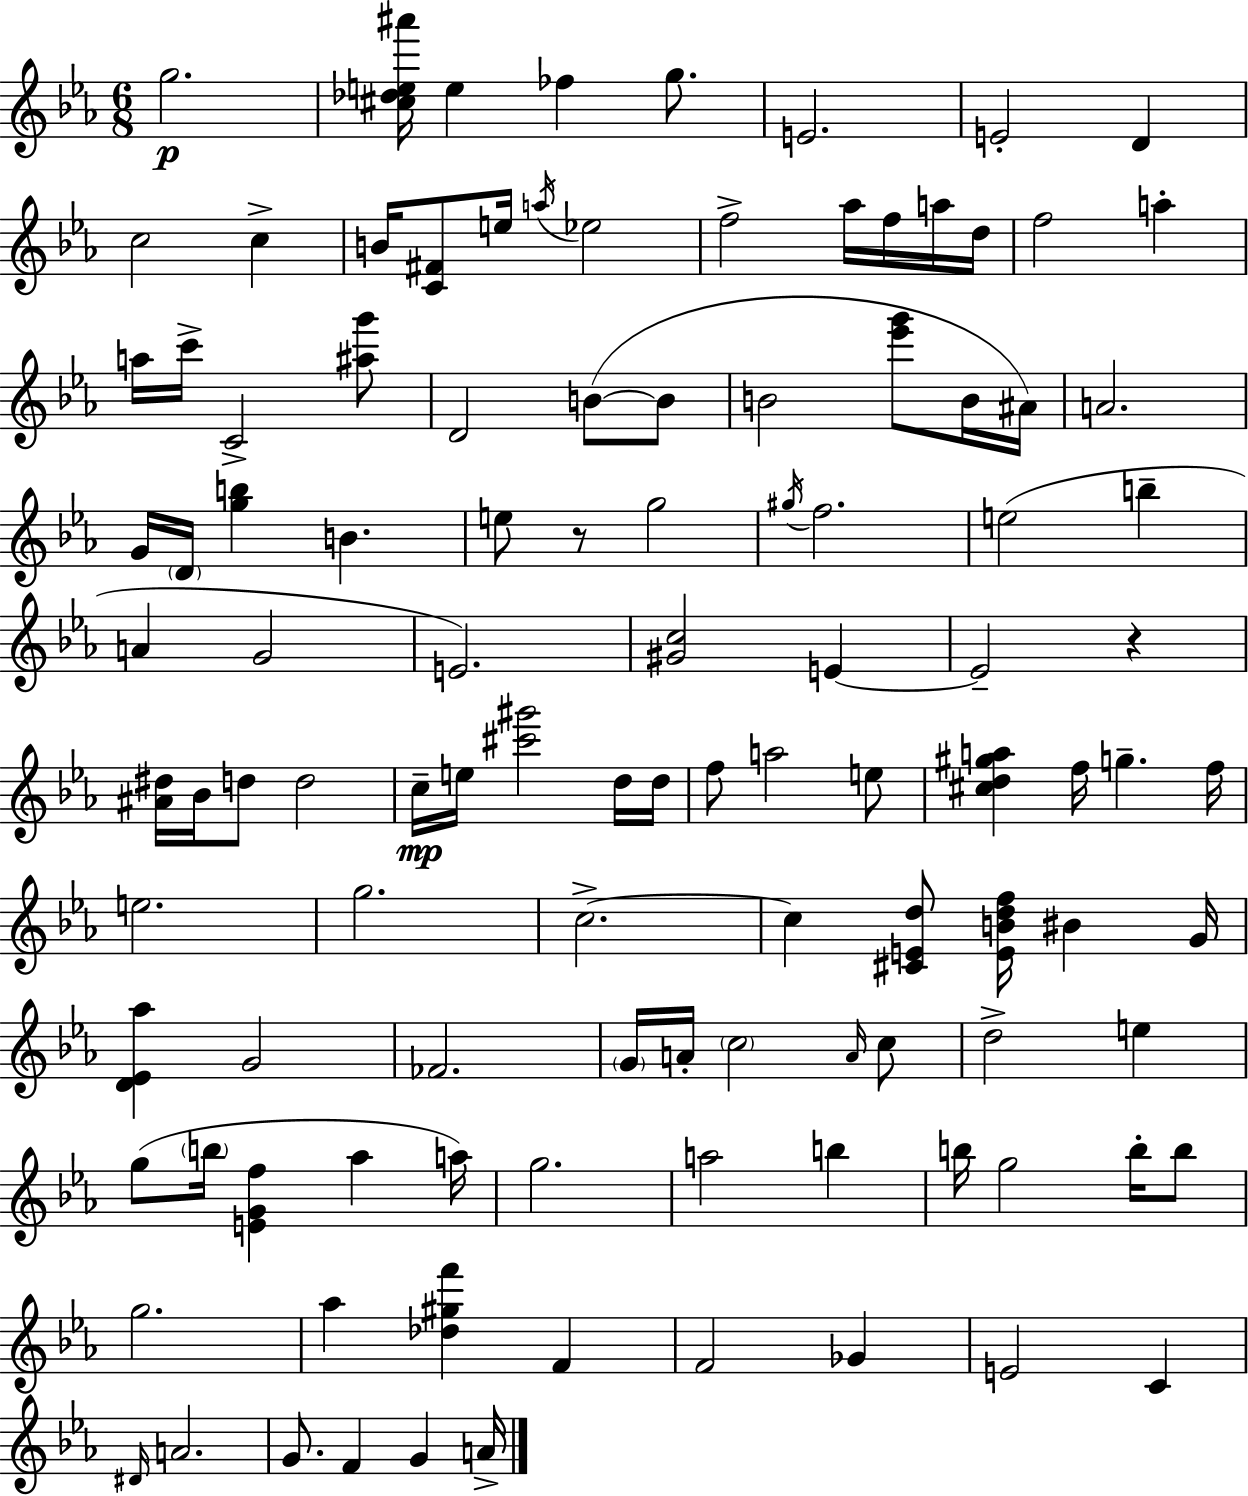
{
  \clef treble
  \numericTimeSignature
  \time 6/8
  \key ees \major
  g''2.\p | <cis'' des'' e'' ais'''>16 e''4 fes''4 g''8. | e'2. | e'2-. d'4 | \break c''2 c''4-> | b'16 <c' fis'>8 e''16 \acciaccatura { a''16 } ees''2 | f''2-> aes''16 f''16 a''16 d''16 | f''2 a''4-. | \break a''16 c'''16-> c'2-> <ais'' g'''>8 | d'2 b'8~( b'8 | b'2 <ees''' g'''>8 b'16 ais'16) | a'2. | \break g'16 \parenthesize d'16 <g'' b''>4 b'4. | e''8 r8 g''2 | \acciaccatura { gis''16 } f''2. | e''2( b''4-- | \break a'4 g'2 | e'2.) | <gis' c''>2 e'4~ | e'2-- r4 | \break <ais' dis''>16 bes'16 d''8 d''2 | c''16--\mp e''16 <cis''' gis'''>2 d''16 d''16 | f''8 a''2 e''8 | <cis'' d'' gis'' a''>4 f''16 g''4.-- f''16 | \break e''2. | g''2. | c''2.->~ | c''4 <cis' e' d''>8 <e' b' d'' f''>16 bis'4 g'16 | \break <d' ees' aes''>4 g'2 | fes'2. | \parenthesize g'16 a'16-. \parenthesize c''2 \grace { a'16 } c''8 | d''2-> e''4 | \break g''8( \parenthesize b''16 <e' g' f''>4 aes''4 a''16) | g''2. | a''2 b''4 | b''16 g''2 b''16-. b''8 | \break g''2. | aes''4 <des'' gis'' f'''>4 f'4 | f'2 ges'4 | e'2 c'4 | \break \grace { dis'16 } a'2. | g'8. f'4 g'4 a'16-> | \bar "|."
}